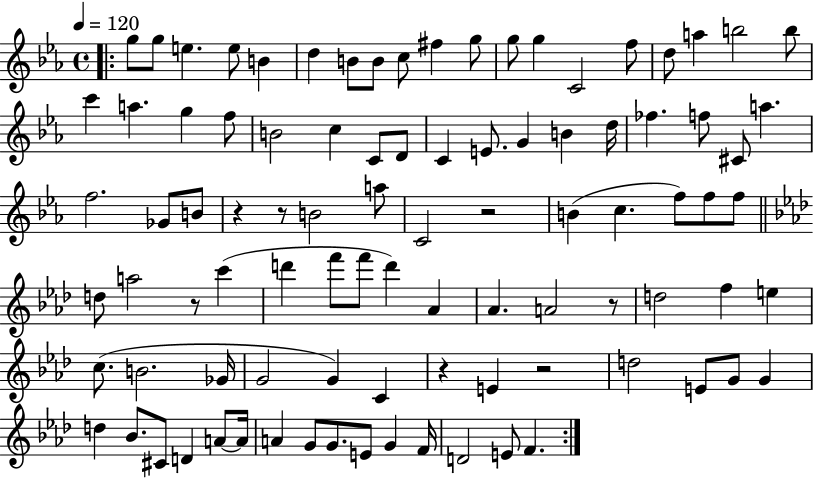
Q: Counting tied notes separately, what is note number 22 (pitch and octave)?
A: G5